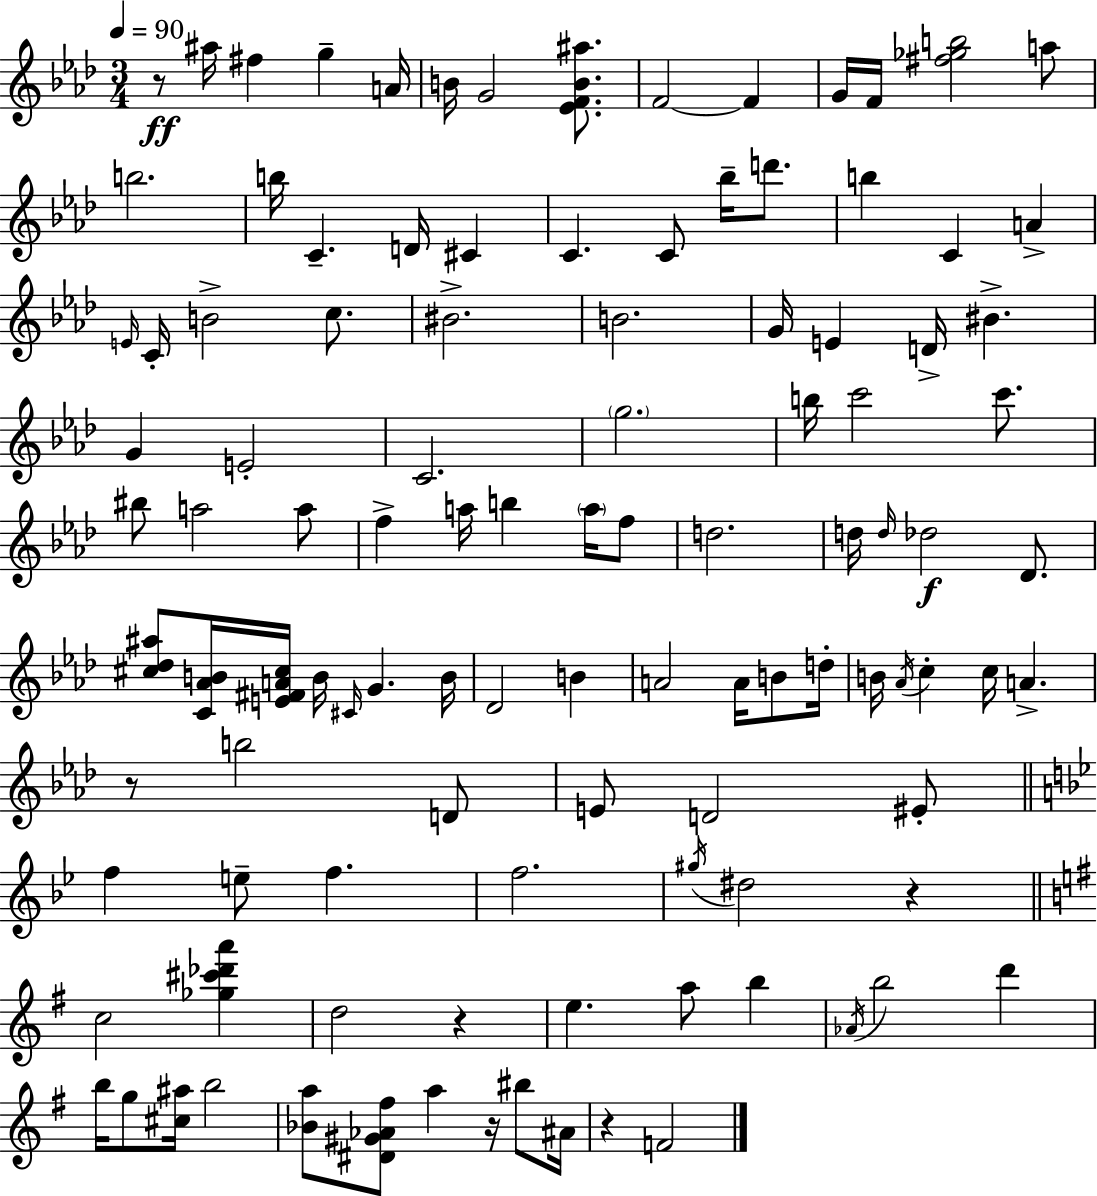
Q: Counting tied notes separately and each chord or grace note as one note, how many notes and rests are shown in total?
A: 109